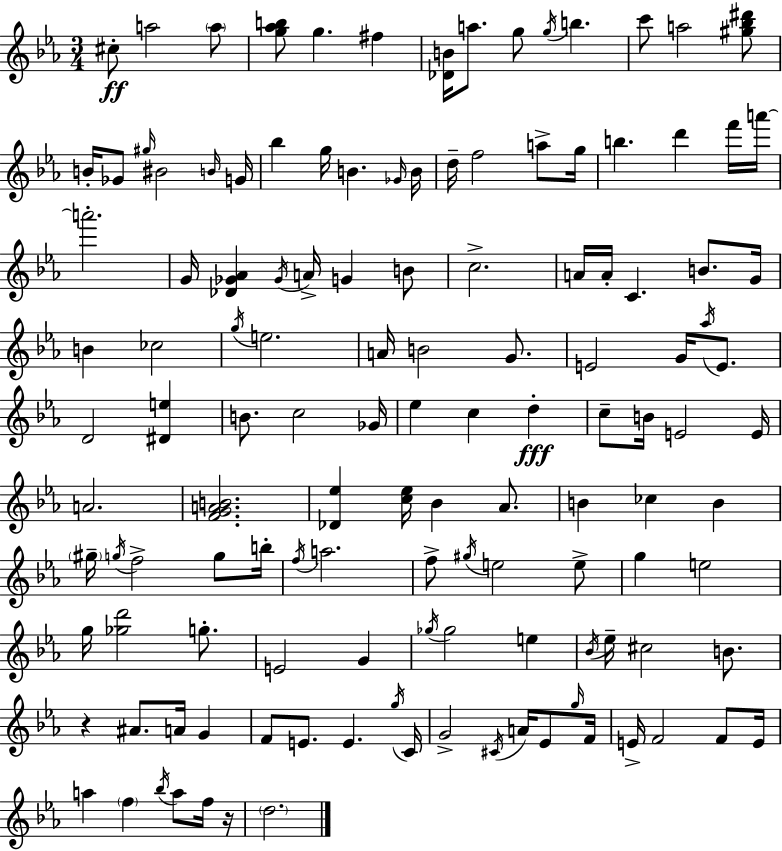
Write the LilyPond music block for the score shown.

{
  \clef treble
  \numericTimeSignature
  \time 3/4
  \key c \minor
  cis''8-.\ff a''2 \parenthesize a''8 | <g'' aes'' b''>8 g''4. fis''4 | <des' b'>16 a''8. g''8 \acciaccatura { g''16 } b''4. | c'''8 a''2 <gis'' bes'' dis'''>8 | \break b'16-. ges'8 \grace { gis''16 } bis'2 \grace { b'16 } g'16 | bes''4 g''16 b'4. \grace { ges'16 } b'16 | d''16-- f''2 a''8-> g''16 | b''4. d'''4 f'''16 a'''16~ | \break a'''2.-. | g'16 <des' ges' aes'>4 \acciaccatura { ges'16 } a'16-> g'4 b'8 | c''2.-> | a'16 a'16-. c'4. b'8. g'16 | \break b'4 ces''2 | \acciaccatura { g''16 } e''2. | a'16 b'2 g'8. | e'2 g'16 \acciaccatura { aes''16 } e'8. | \break d'2 <dis' e''>4 | b'8. c''2 ges'16 | ees''4 c''4 d''4-.\fff | c''8-- b'16 e'2 e'16 | \break a'2. | <f' g' a' b'>2. | <des' ees''>4 <c'' ees''>16 bes'4 aes'8. | b'4 ces''4 b'4 | \break \parenthesize gis''16-- \acciaccatura { g''16 } f''2-> g''8 b''16-. | \acciaccatura { f''16 } a''2. | f''8-> \acciaccatura { gis''16 } e''2 e''8-> | g''4 e''2 | \break g''16 <ges'' d'''>2 g''8.-. | e'2 g'4 | \acciaccatura { ges''16 } ges''2 e''4 | \acciaccatura { bes'16 } ees''16-- cis''2 b'8. | \break r4 ais'8. a'16 g'4 | f'8 e'8. e'4. \acciaccatura { g''16 } c'16 | g'2-> \acciaccatura { cis'16 } a'16 ees'8 \grace { g''16 } f'16 | e'16-> f'2 f'8 e'16 | \break a''4 \parenthesize f''4 \acciaccatura { bes''16 } a''8 f''16 r16 | \parenthesize d''2. | \bar "|."
}